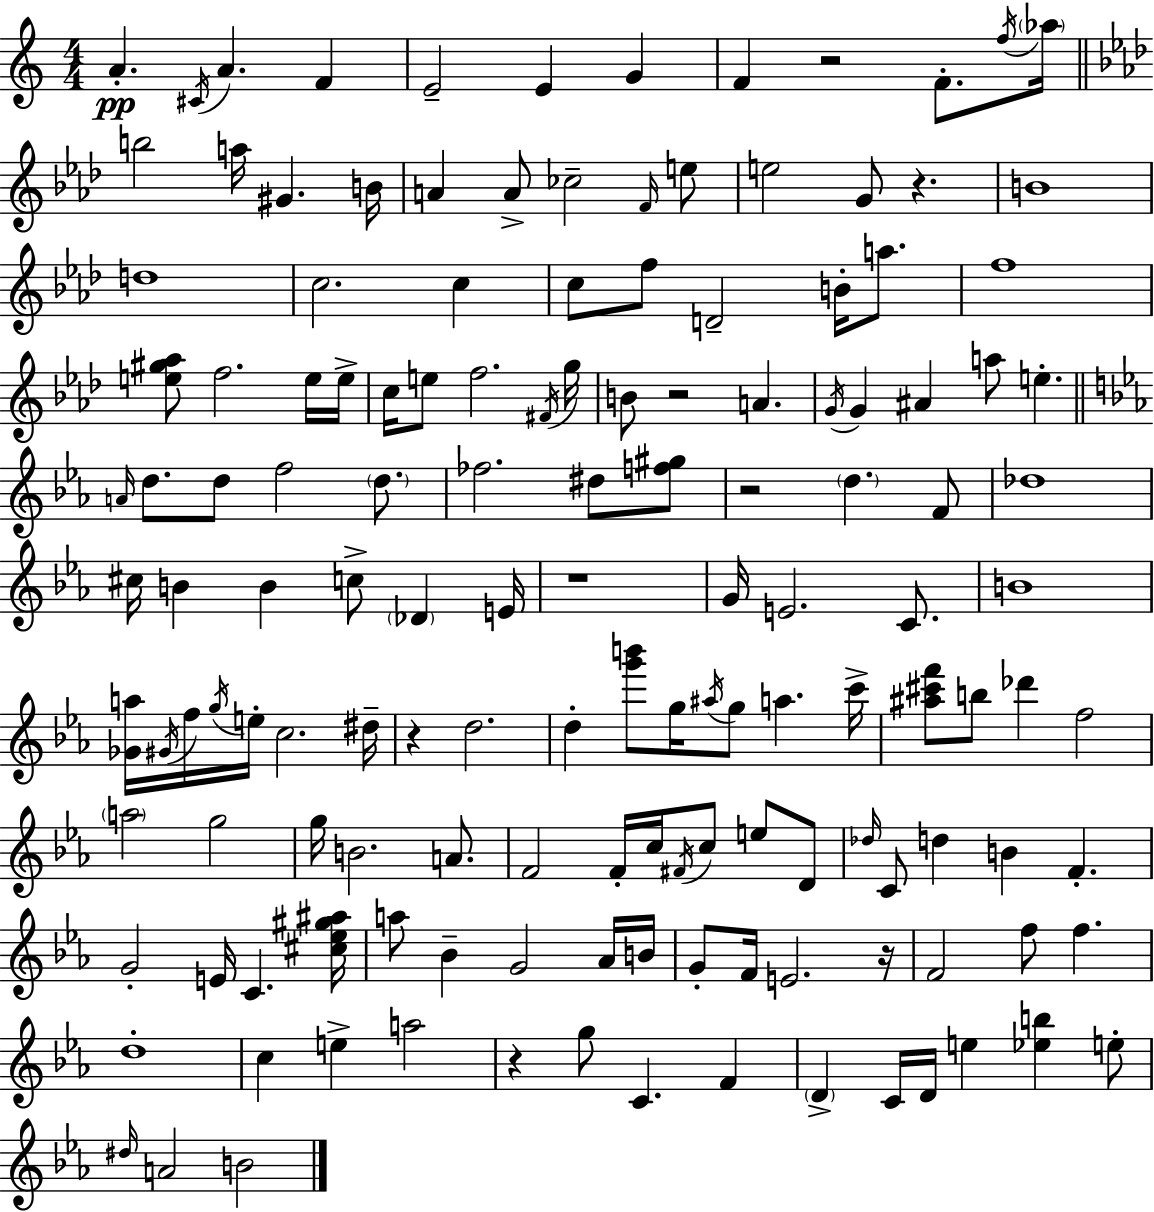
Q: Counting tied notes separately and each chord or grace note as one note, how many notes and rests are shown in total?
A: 144